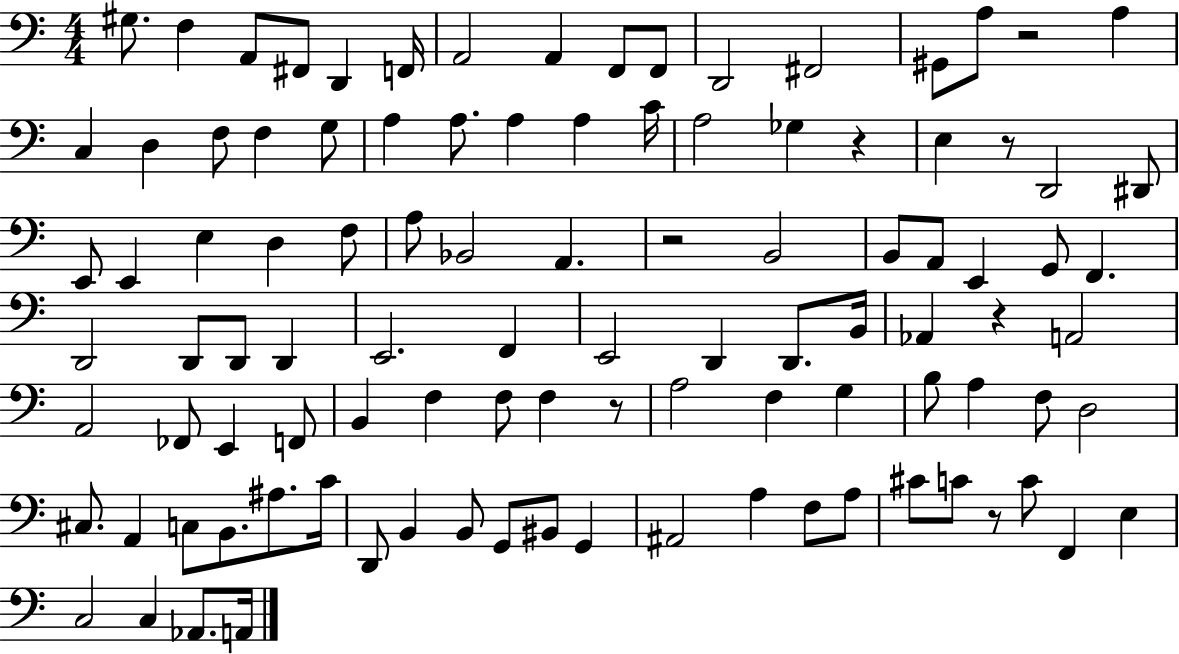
G#3/e. F3/q A2/e F#2/e D2/q F2/s A2/h A2/q F2/e F2/e D2/h F#2/h G#2/e A3/e R/h A3/q C3/q D3/q F3/e F3/q G3/e A3/q A3/e. A3/q A3/q C4/s A3/h Gb3/q R/q E3/q R/e D2/h D#2/e E2/e E2/q E3/q D3/q F3/e A3/e Bb2/h A2/q. R/h B2/h B2/e A2/e E2/q G2/e F2/q. D2/h D2/e D2/e D2/q E2/h. F2/q E2/h D2/q D2/e. B2/s Ab2/q R/q A2/h A2/h Fb2/e E2/q F2/e B2/q F3/q F3/e F3/q R/e A3/h F3/q G3/q B3/e A3/q F3/e D3/h C#3/e. A2/q C3/e B2/e. A#3/e. C4/s D2/e B2/q B2/e G2/e B#2/e G2/q A#2/h A3/q F3/e A3/e C#4/e C4/e R/e C4/e F2/q E3/q C3/h C3/q Ab2/e. A2/s